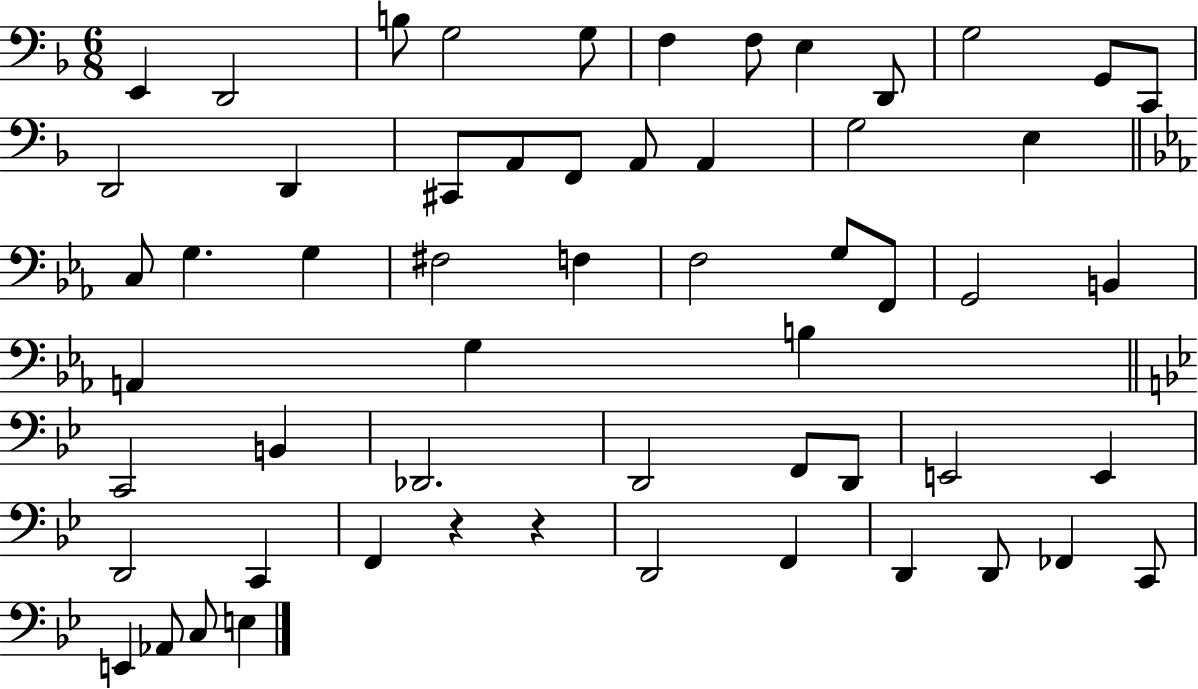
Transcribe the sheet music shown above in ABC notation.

X:1
T:
M:6/8
L:1/8
K:F clef=bass
E,,2 D,,4 | =B, G,4 G, | F,2 F, E,2 D,, | G,4 G,, C,, |
D,,4 D,,2 | ^C,, A,, F,, A,, A,,2 | G,4 E,2 ||
K:Eb clef=bass
C, G,3 G,2 | ^F,4 =F,2 | F,4 G, F,, | G,,4 =B,,2 |
=A,,2 G,2 =B,2 ||
K:Bb clef=bass
C,,4 =B,,2 | _D,,6 | D,,4 F,, D,, | =E,,4 =E,,2 |
D,,4 C,,2 | F,,2 z2 z2 | D,,4 F,,2 | D,,2 D,, _F,,2 C,, |
=E,,2 _A,, C, =E,2 |]